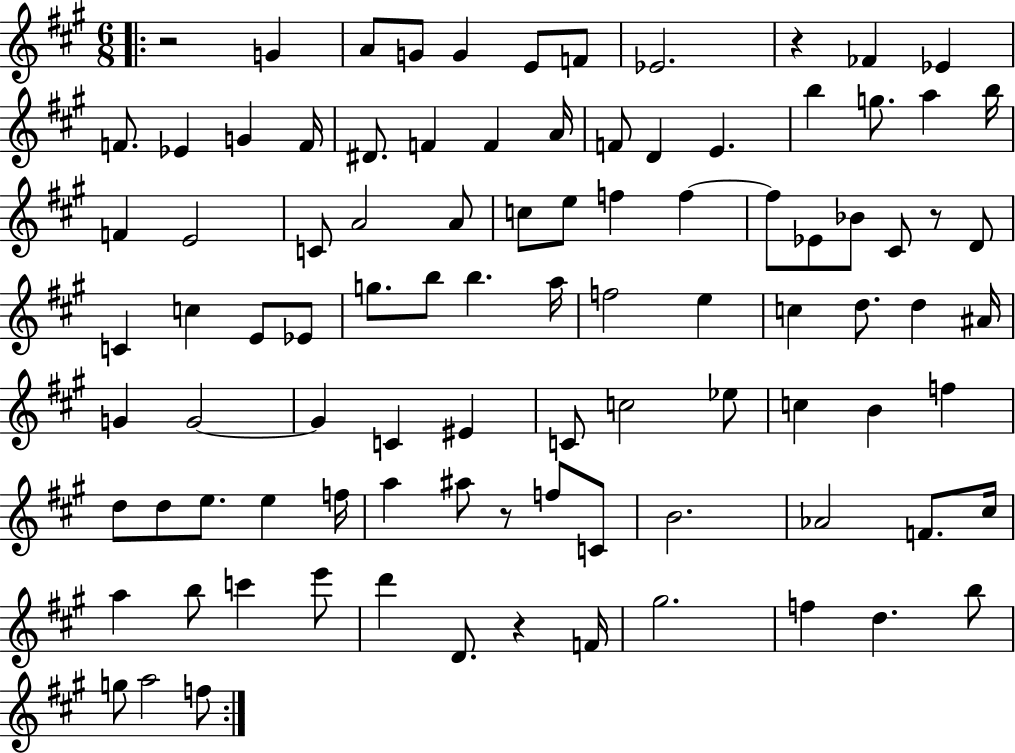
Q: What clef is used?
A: treble